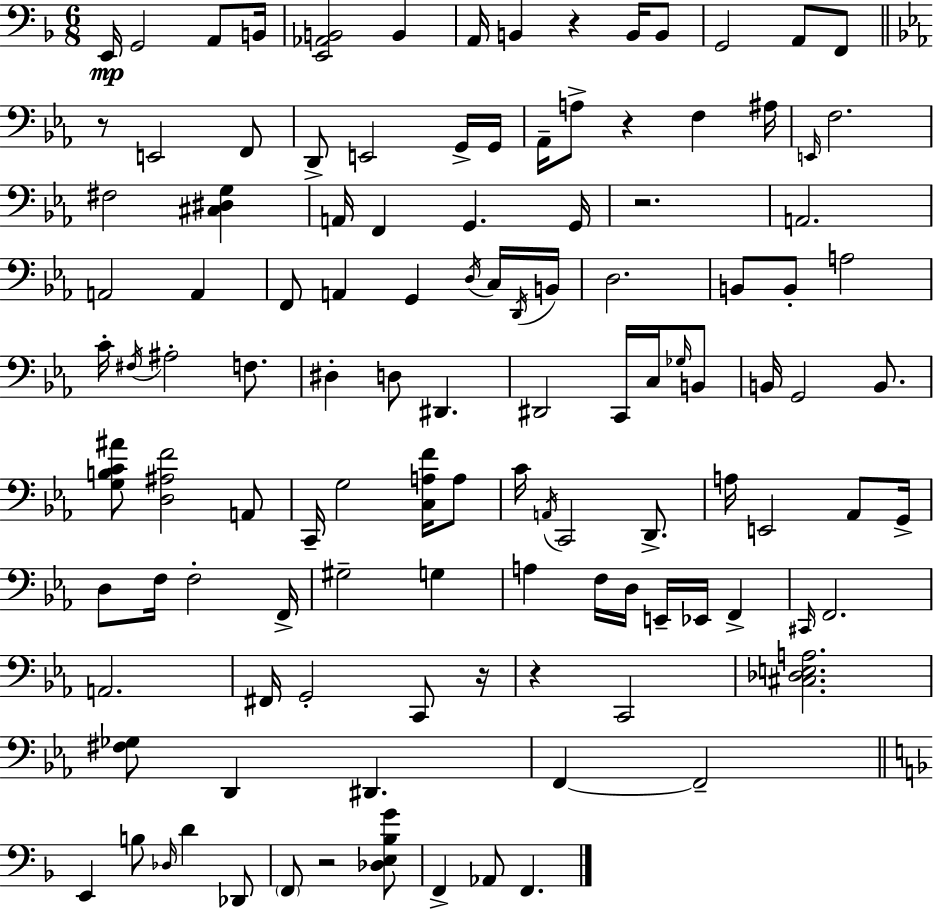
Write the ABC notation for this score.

X:1
T:
M:6/8
L:1/8
K:Dm clef=bass
!mp!E,,/2 G,,4 A,, =B,,/2 | [E,,_A,,=B,,]4 =B,,2 | A,,/2 =B,,2 z2 =B,,/2 =B,, | G,,4 A,, F,, ||
K:Eb clef=bass
z =E,,4 F,, | !accent!D,, =E,,4 !accent!G,,/2 G,,/2 | !tenuto!A,,/2 !accent!=A, z2 F,2 ^A,/2 | {=E,,/2} F,6 |
^F,4 [^C,^D,G,]2 | =A,,/2 F,,2 G,,3 G,,/2 | z6 | =A,,6 |
=A,,4 =A,,2 | F,, =A,,2 G,,2 {/D,/2} C,/2 {/D,,/2} =B,,/2 | D,6 | =B,, .=B,, =A,4 |
.C/2 {/^F,/2} .^A,4 =F,3/2 | .^D,2 =D, ^D,,3 | ^D,,4 C,,/2 C,/2 {_G,/2} =B,, | =B,,/2 G,,4 =B,,3/2 |
[G,=B,C^A] [D,^A,F]4 =A,, | !tenuto!C,,/2 G,4 [C,=A,F]/2 =A, | C/2 {/=A,,/2} C,,4 !accent!D,,3/2 | =A,/2 =E,,4 _A,, !accent!G,,/2 |
D, F,/2 .F,4 !accent!F,,/2 | !tenuto!^G,4 =G,2 | =A,2 F,/2 D,/2 !tenuto!=E,,/2 _E,,/2 !accent!F,,2 | {^C,,/2} F,,6 |
=A,,6 | ^F,,/2 .G,,4 C,, z/2 | z2 C,,4 | [^C,_D,=E,=A,]6 |
[^F,_G,] D,,2 ^D,,3 | F,,2- !tenuto!F,,4 ||
K:Dm clef=bass
E,,2 =B, {_D,/2} =D2 _D,, | F,, z4 [_D,E,B,G] | !accent!F,,2 _A,, F,,3 |]